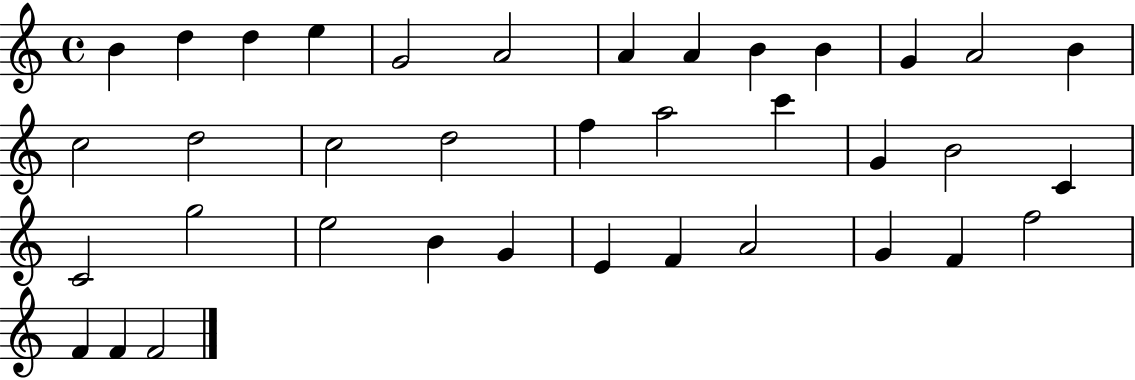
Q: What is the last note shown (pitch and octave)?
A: F4